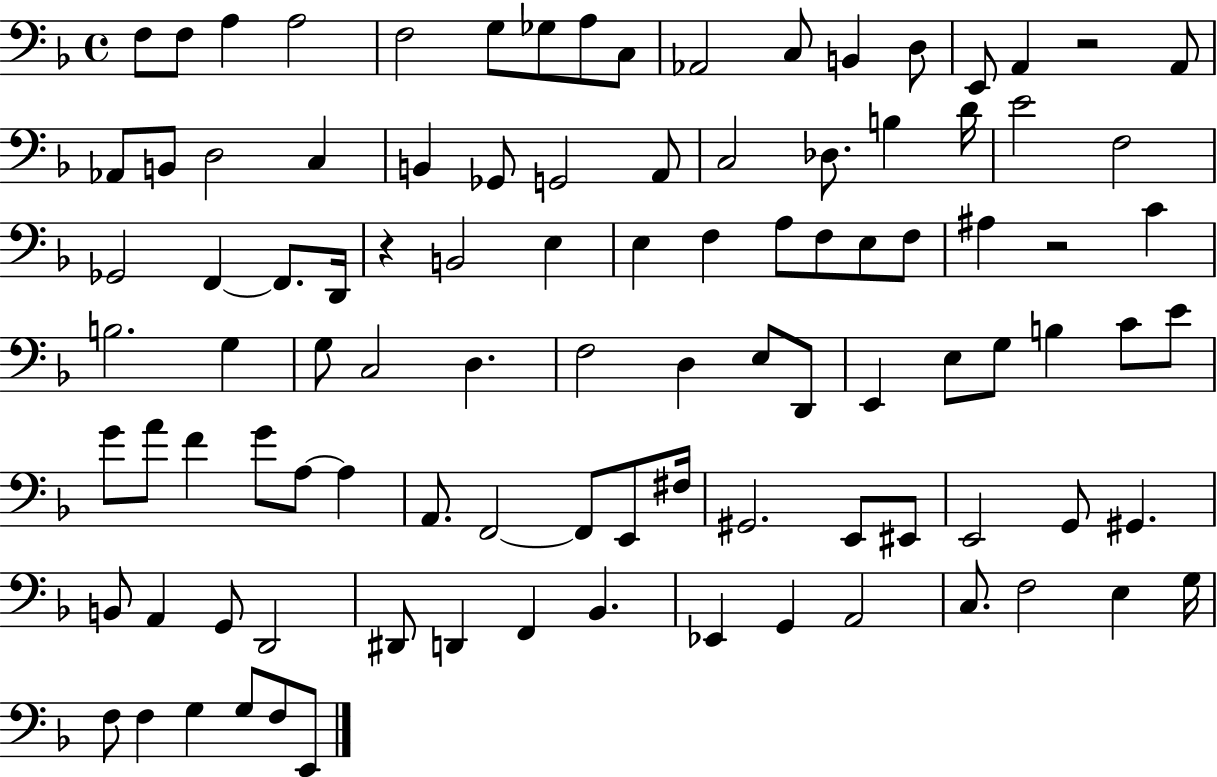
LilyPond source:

{
  \clef bass
  \time 4/4
  \defaultTimeSignature
  \key f \major
  f8 f8 a4 a2 | f2 g8 ges8 a8 c8 | aes,2 c8 b,4 d8 | e,8 a,4 r2 a,8 | \break aes,8 b,8 d2 c4 | b,4 ges,8 g,2 a,8 | c2 des8. b4 d'16 | e'2 f2 | \break ges,2 f,4~ f,8. d,16 | r4 b,2 e4 | e4 f4 a8 f8 e8 f8 | ais4 r2 c'4 | \break b2. g4 | g8 c2 d4. | f2 d4 e8 d,8 | e,4 e8 g8 b4 c'8 e'8 | \break g'8 a'8 f'4 g'8 a8~ a4 | a,8. f,2~ f,8 e,8 fis16 | gis,2. e,8 eis,8 | e,2 g,8 gis,4. | \break b,8 a,4 g,8 d,2 | dis,8 d,4 f,4 bes,4. | ees,4 g,4 a,2 | c8. f2 e4 g16 | \break f8 f4 g4 g8 f8 e,8 | \bar "|."
}